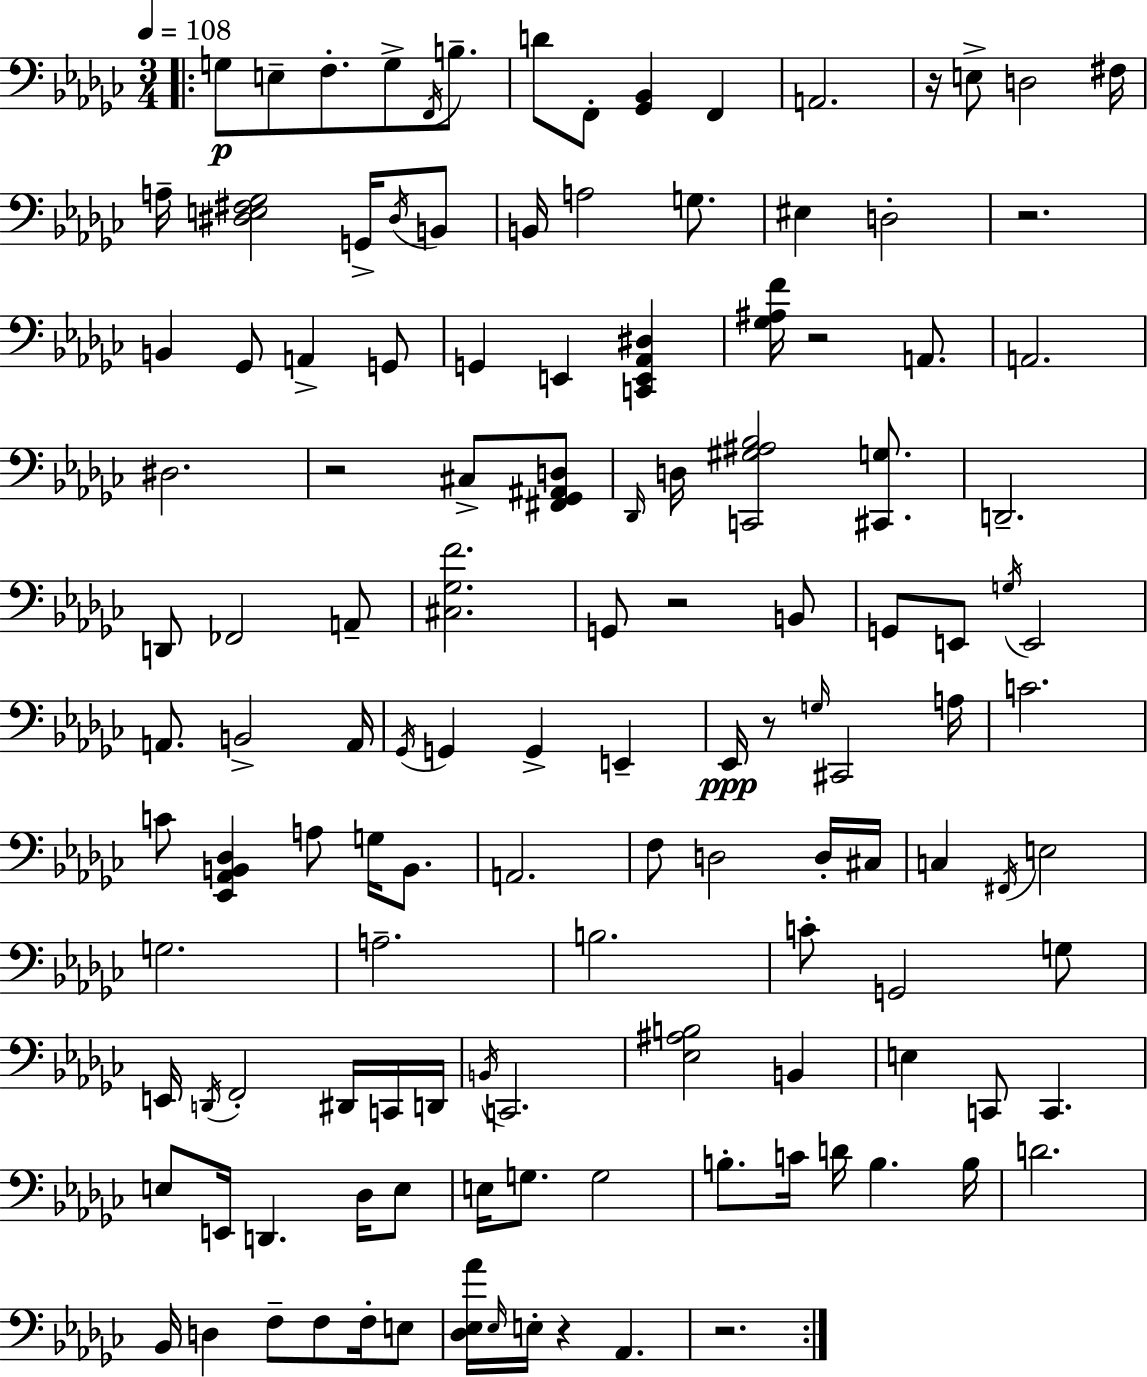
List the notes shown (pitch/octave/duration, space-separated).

G3/e E3/e F3/e. G3/e {F2/s} B3/e. D4/e F2/e [Gb2,Bb2]/q F2/q A2/h. R/s E3/e D3/h F#3/s A3/s [D#3,E3,F#3,Gb3]/h G2/s {D#3/s} B2/e B2/s A3/h G3/e. E#3/q D3/h R/h. B2/q Gb2/e A2/q G2/e G2/q E2/q [C2,E2,Ab2,D#3]/q [Gb3,A#3,F4]/s R/h A2/e. A2/h. D#3/h. R/h C#3/e [F#2,Gb2,A#2,D3]/e {Db2/s} D3/s [C2,G#3,A#3,Bb3]/h [C#2,G3]/e. D2/h. D2/e Fb2/h A2/e [C#3,Gb3,F4]/h. G2/e R/h B2/e G2/e E2/e {G3/s} E2/h A2/e. B2/h A2/s {Gb2/s} G2/q G2/q E2/q Eb2/s R/e {G3/s} C#2/h A3/s C4/h. C4/e [Eb2,Ab2,B2,Db3]/q A3/e G3/s B2/e. A2/h. F3/e D3/h D3/s C#3/s C3/q {F#2/s} E3/h G3/h. A3/h. B3/h. C4/e G2/h G3/e E2/s {D2/s} F2/h D#2/s C2/s D2/s {B2/s} C2/h. [Eb3,A#3,B3]/h B2/q E3/q C2/e C2/q. E3/e E2/s D2/q. Db3/s E3/e E3/s G3/e. G3/h B3/e. C4/s D4/s B3/q. B3/s D4/h. Bb2/s D3/q F3/e F3/e F3/s E3/e [Db3,Eb3,Ab4]/s {Eb3/s} E3/s R/q Ab2/q. R/h.